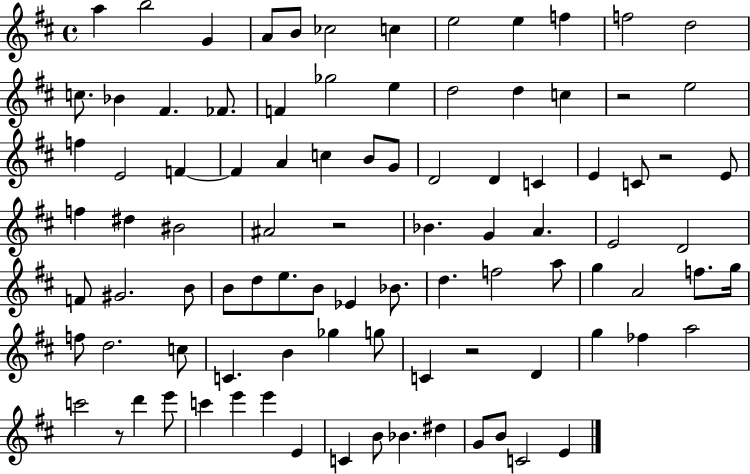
X:1
T:
M:C
L:1/8
K:D
a2 b4 G2 | A B _c4 =c2 | e4 e2 =f2 | =f4 d4 |
=c3/2 _B2 F3 _F3/2 | =F2 _g4 e2 | d4 d2 =c2 | z4 e4 |
=f2 E4 =F2- | =F2 A2 =c2 B G | D4 D2 =C2 | E2 =C z4 E |
=f2 ^d2 ^B4 | ^A4 z4 | _B3 G2 A3 | E4 D4 |
=F ^G6 B | B d e3/2 B _E2 _B3/2 | d3 =f4 a | g2 A4 =f3/2 g/2 |
=f d6 =c | =C3 B2 _g2 =g | =C2 z4 D2 | g2 _f2 a4 |
=c'4 z d'2 e' | =c'2 e'2 e'2 E2 | =C2 B _B3 ^d2 | G B =C4 E2 |]